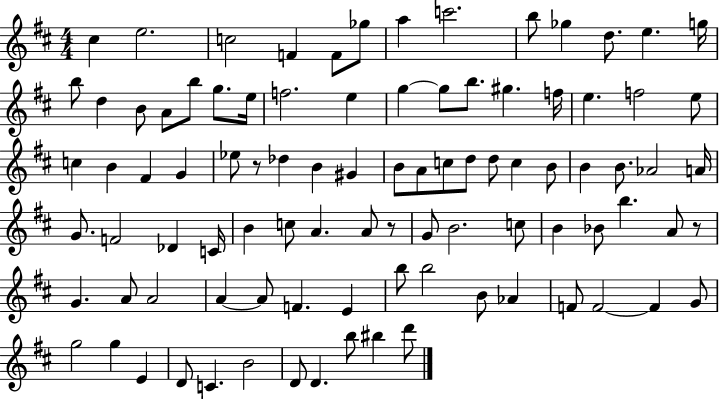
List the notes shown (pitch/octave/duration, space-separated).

C#5/q E5/h. C5/h F4/q F4/e Gb5/e A5/q C6/h. B5/e Gb5/q D5/e. E5/q. G5/s B5/e D5/q B4/e A4/e B5/e G5/e. E5/s F5/h. E5/q G5/q G5/e B5/e. G#5/q. F5/s E5/q. F5/h E5/e C5/q B4/q F#4/q G4/q Eb5/e R/e Db5/q B4/q G#4/q B4/e A4/e C5/e D5/e D5/e C5/q B4/e B4/q B4/e. Ab4/h A4/s G4/e. F4/h Db4/q C4/s B4/q C5/e A4/q. A4/e R/e G4/e B4/h. C5/e B4/q Bb4/e B5/q. A4/e R/e G4/q. A4/e A4/h A4/q A4/e F4/q. E4/q B5/e B5/h B4/e Ab4/q F4/e F4/h F4/q G4/e G5/h G5/q E4/q D4/e C4/q. B4/h D4/e D4/q. B5/e B#5/q D6/e